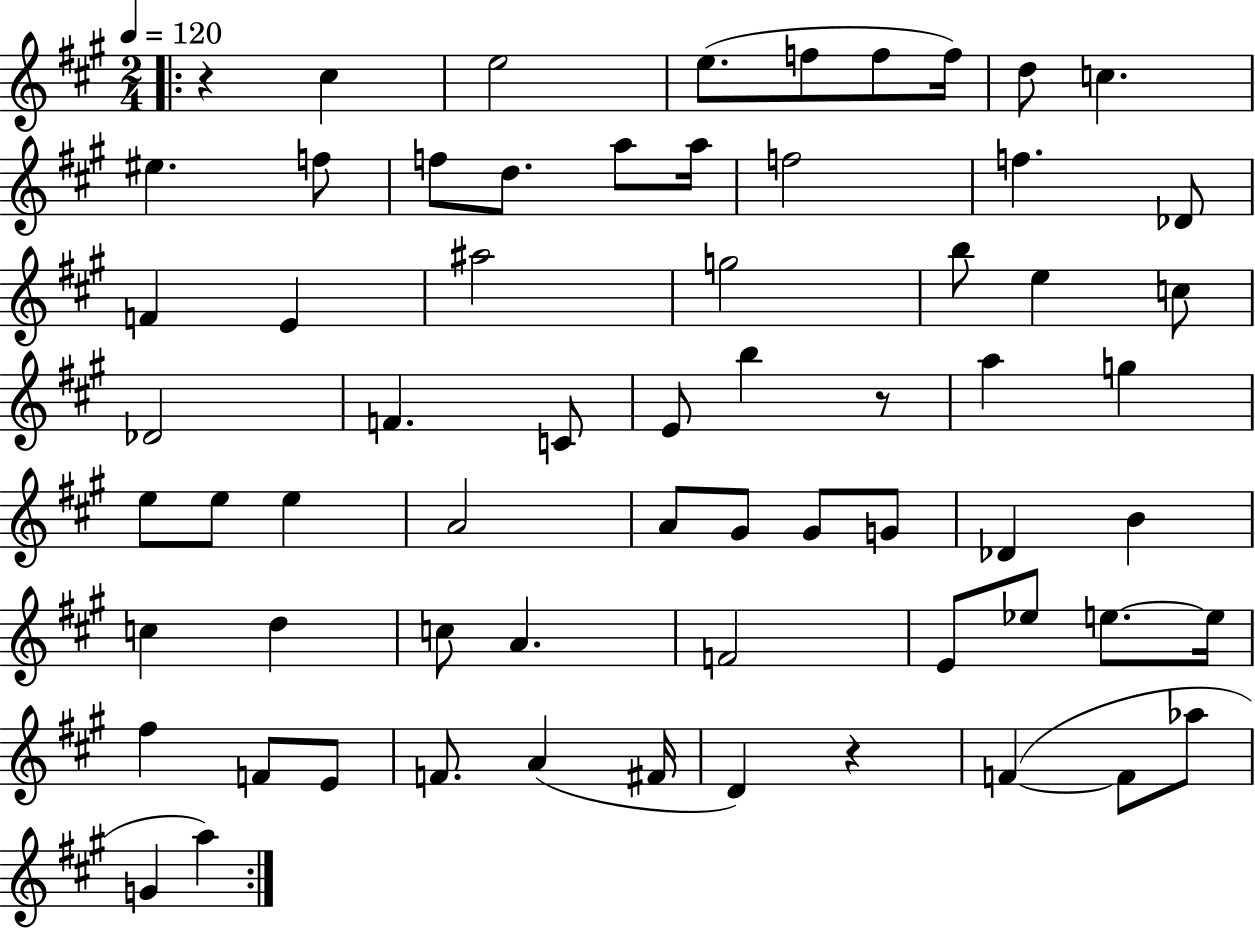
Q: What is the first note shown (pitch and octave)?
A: C#5